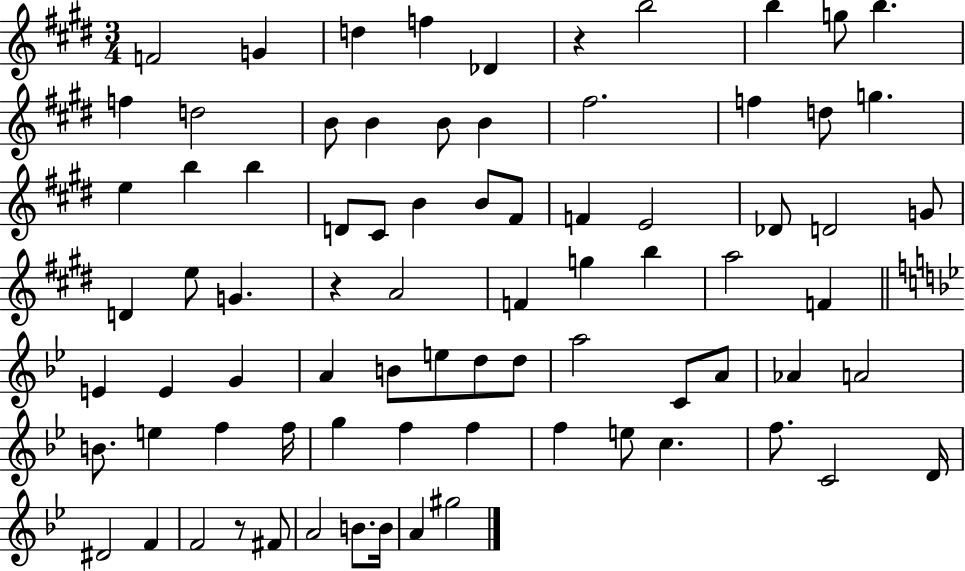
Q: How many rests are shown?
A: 3